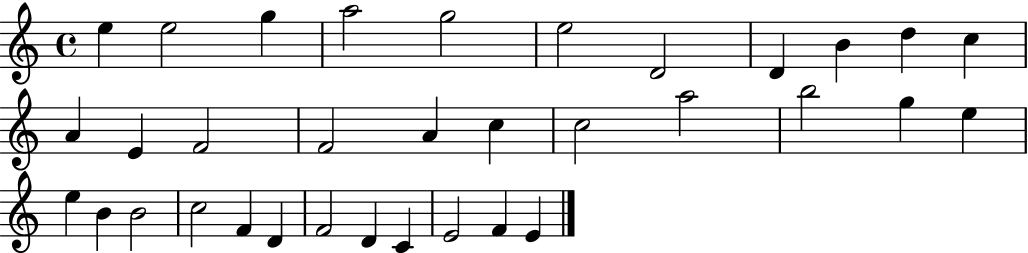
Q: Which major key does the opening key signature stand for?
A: C major